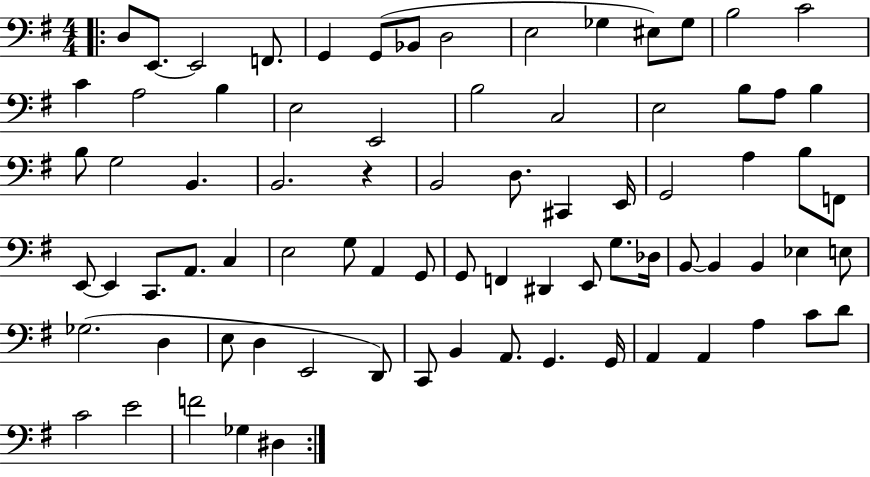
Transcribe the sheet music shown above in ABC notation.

X:1
T:
M:4/4
L:1/8
K:G clef=bass
|: D, E,,3/2- E,,4 =F,,3/2 | G,,2 (G,, _B,, D,4 | E,4 _G,2 ^E,) _G, | B,4 C4 |
C2 A,4 B,2 | E,4 E,,4 | B,4 C,4 | E,4 B, A, B,2 |
B, G,4 B,,3 | B,,6 z2 | B,,4 D,3/2 ^C,,2 E,,/2 | G,,4 A,2 B, =F,, |
E,,- E,,2 C,,3/2 A,,3/2 C,2 | E,4 G, A,,2 G,, | G,, =F,,2 ^D,,2 E,, G,3/2 _D,/2 | B,,- B,,2 B,,2 _E,2 =E, |
(_G,6 D,2 | E, D,2 E,,4 D,,) | C,, B,,2 A,,3/2 G,,3 G,,/2 | A,,2 A,,2 A,2 C D |
C4 E4 | =F4 _G,2 ^D,2 :|